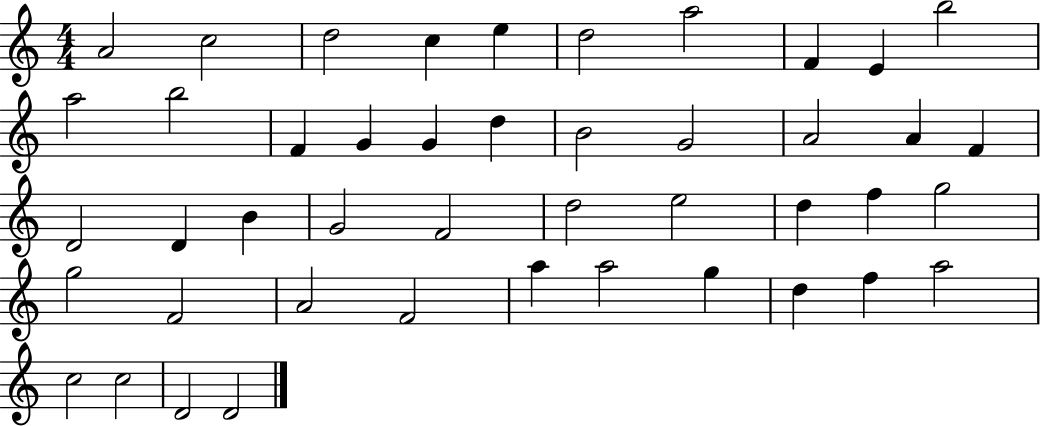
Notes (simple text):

A4/h C5/h D5/h C5/q E5/q D5/h A5/h F4/q E4/q B5/h A5/h B5/h F4/q G4/q G4/q D5/q B4/h G4/h A4/h A4/q F4/q D4/h D4/q B4/q G4/h F4/h D5/h E5/h D5/q F5/q G5/h G5/h F4/h A4/h F4/h A5/q A5/h G5/q D5/q F5/q A5/h C5/h C5/h D4/h D4/h